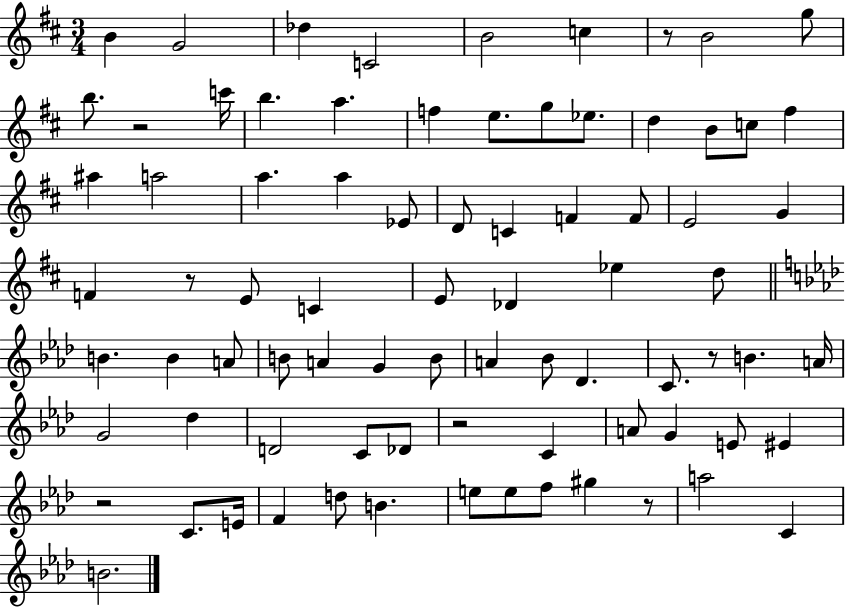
B4/q G4/h Db5/q C4/h B4/h C5/q R/e B4/h G5/e B5/e. R/h C6/s B5/q. A5/q. F5/q E5/e. G5/e Eb5/e. D5/q B4/e C5/e F#5/q A#5/q A5/h A5/q. A5/q Eb4/e D4/e C4/q F4/q F4/e E4/h G4/q F4/q R/e E4/e C4/q E4/e Db4/q Eb5/q D5/e B4/q. B4/q A4/e B4/e A4/q G4/q B4/e A4/q Bb4/e Db4/q. C4/e. R/e B4/q. A4/s G4/h Db5/q D4/h C4/e Db4/e R/h C4/q A4/e G4/q E4/e E#4/q R/h C4/e. E4/s F4/q D5/e B4/q. E5/e E5/e F5/e G#5/q R/e A5/h C4/q B4/h.